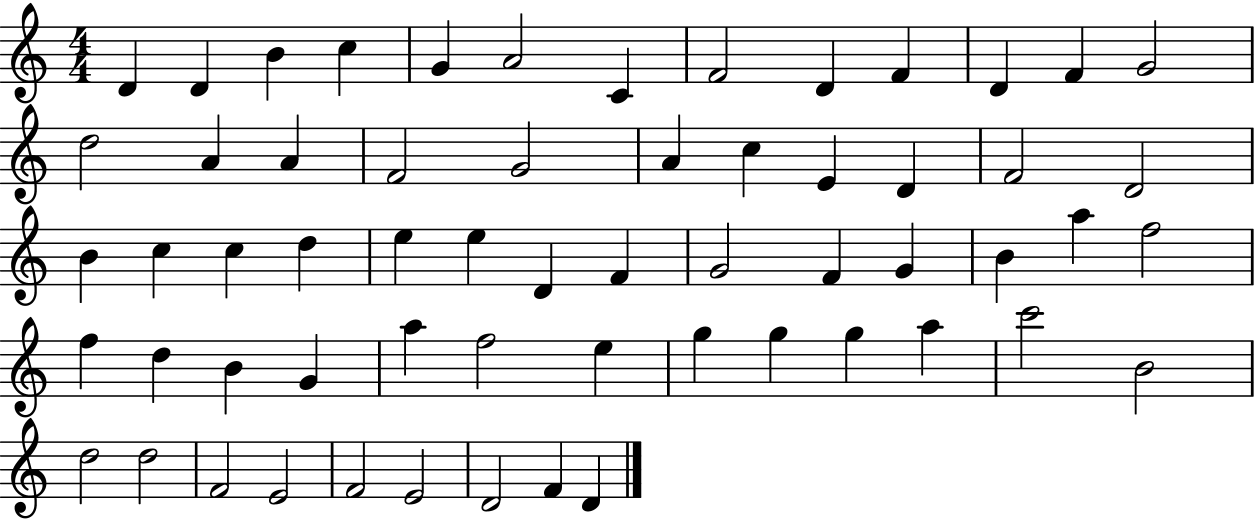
{
  \clef treble
  \numericTimeSignature
  \time 4/4
  \key c \major
  d'4 d'4 b'4 c''4 | g'4 a'2 c'4 | f'2 d'4 f'4 | d'4 f'4 g'2 | \break d''2 a'4 a'4 | f'2 g'2 | a'4 c''4 e'4 d'4 | f'2 d'2 | \break b'4 c''4 c''4 d''4 | e''4 e''4 d'4 f'4 | g'2 f'4 g'4 | b'4 a''4 f''2 | \break f''4 d''4 b'4 g'4 | a''4 f''2 e''4 | g''4 g''4 g''4 a''4 | c'''2 b'2 | \break d''2 d''2 | f'2 e'2 | f'2 e'2 | d'2 f'4 d'4 | \break \bar "|."
}